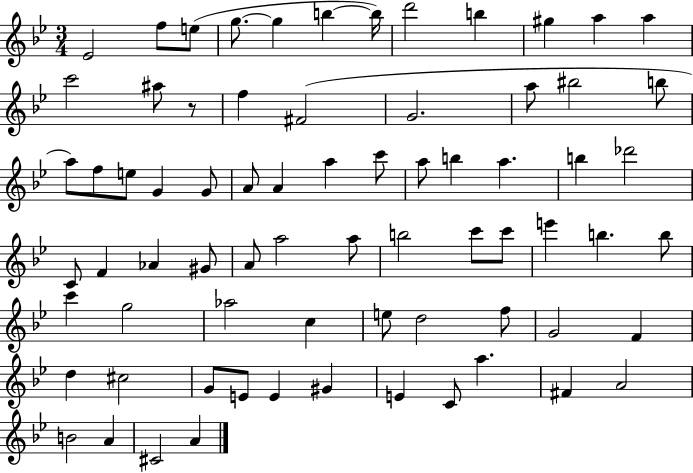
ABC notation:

X:1
T:
M:3/4
L:1/8
K:Bb
E4 f (=e | g3/2- g2 =b2- =b/2) | d'4 =b2 | ^g2 a2 a2 |
c'4 ^a z | f2 (^F4 | G6 | a ^b4 =b |
a) f =e G2 G | A A2 a2 c' | a =b2 a3 | =b2 _d'4 |
C F2 _A2 ^G | A a4 a | =b4 c' c' | =e'2 =b3 =b |
c'2 g4 | _a4 c2 | =e d4 f | G4 F2 |
d2 ^c4 | G =E =E2 ^G2 | =E2 C a3 | ^F2 A4 |
=B4 A2 | ^C4 A2 |]